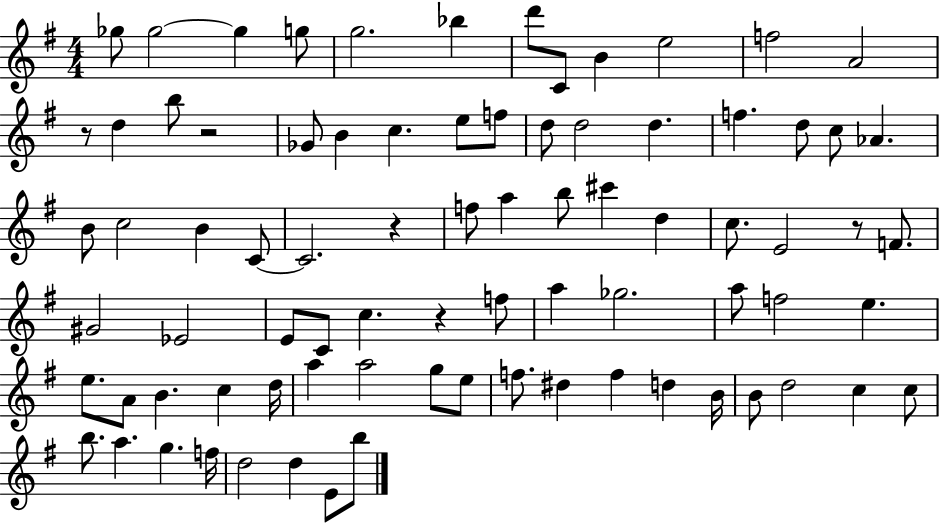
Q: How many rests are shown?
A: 5